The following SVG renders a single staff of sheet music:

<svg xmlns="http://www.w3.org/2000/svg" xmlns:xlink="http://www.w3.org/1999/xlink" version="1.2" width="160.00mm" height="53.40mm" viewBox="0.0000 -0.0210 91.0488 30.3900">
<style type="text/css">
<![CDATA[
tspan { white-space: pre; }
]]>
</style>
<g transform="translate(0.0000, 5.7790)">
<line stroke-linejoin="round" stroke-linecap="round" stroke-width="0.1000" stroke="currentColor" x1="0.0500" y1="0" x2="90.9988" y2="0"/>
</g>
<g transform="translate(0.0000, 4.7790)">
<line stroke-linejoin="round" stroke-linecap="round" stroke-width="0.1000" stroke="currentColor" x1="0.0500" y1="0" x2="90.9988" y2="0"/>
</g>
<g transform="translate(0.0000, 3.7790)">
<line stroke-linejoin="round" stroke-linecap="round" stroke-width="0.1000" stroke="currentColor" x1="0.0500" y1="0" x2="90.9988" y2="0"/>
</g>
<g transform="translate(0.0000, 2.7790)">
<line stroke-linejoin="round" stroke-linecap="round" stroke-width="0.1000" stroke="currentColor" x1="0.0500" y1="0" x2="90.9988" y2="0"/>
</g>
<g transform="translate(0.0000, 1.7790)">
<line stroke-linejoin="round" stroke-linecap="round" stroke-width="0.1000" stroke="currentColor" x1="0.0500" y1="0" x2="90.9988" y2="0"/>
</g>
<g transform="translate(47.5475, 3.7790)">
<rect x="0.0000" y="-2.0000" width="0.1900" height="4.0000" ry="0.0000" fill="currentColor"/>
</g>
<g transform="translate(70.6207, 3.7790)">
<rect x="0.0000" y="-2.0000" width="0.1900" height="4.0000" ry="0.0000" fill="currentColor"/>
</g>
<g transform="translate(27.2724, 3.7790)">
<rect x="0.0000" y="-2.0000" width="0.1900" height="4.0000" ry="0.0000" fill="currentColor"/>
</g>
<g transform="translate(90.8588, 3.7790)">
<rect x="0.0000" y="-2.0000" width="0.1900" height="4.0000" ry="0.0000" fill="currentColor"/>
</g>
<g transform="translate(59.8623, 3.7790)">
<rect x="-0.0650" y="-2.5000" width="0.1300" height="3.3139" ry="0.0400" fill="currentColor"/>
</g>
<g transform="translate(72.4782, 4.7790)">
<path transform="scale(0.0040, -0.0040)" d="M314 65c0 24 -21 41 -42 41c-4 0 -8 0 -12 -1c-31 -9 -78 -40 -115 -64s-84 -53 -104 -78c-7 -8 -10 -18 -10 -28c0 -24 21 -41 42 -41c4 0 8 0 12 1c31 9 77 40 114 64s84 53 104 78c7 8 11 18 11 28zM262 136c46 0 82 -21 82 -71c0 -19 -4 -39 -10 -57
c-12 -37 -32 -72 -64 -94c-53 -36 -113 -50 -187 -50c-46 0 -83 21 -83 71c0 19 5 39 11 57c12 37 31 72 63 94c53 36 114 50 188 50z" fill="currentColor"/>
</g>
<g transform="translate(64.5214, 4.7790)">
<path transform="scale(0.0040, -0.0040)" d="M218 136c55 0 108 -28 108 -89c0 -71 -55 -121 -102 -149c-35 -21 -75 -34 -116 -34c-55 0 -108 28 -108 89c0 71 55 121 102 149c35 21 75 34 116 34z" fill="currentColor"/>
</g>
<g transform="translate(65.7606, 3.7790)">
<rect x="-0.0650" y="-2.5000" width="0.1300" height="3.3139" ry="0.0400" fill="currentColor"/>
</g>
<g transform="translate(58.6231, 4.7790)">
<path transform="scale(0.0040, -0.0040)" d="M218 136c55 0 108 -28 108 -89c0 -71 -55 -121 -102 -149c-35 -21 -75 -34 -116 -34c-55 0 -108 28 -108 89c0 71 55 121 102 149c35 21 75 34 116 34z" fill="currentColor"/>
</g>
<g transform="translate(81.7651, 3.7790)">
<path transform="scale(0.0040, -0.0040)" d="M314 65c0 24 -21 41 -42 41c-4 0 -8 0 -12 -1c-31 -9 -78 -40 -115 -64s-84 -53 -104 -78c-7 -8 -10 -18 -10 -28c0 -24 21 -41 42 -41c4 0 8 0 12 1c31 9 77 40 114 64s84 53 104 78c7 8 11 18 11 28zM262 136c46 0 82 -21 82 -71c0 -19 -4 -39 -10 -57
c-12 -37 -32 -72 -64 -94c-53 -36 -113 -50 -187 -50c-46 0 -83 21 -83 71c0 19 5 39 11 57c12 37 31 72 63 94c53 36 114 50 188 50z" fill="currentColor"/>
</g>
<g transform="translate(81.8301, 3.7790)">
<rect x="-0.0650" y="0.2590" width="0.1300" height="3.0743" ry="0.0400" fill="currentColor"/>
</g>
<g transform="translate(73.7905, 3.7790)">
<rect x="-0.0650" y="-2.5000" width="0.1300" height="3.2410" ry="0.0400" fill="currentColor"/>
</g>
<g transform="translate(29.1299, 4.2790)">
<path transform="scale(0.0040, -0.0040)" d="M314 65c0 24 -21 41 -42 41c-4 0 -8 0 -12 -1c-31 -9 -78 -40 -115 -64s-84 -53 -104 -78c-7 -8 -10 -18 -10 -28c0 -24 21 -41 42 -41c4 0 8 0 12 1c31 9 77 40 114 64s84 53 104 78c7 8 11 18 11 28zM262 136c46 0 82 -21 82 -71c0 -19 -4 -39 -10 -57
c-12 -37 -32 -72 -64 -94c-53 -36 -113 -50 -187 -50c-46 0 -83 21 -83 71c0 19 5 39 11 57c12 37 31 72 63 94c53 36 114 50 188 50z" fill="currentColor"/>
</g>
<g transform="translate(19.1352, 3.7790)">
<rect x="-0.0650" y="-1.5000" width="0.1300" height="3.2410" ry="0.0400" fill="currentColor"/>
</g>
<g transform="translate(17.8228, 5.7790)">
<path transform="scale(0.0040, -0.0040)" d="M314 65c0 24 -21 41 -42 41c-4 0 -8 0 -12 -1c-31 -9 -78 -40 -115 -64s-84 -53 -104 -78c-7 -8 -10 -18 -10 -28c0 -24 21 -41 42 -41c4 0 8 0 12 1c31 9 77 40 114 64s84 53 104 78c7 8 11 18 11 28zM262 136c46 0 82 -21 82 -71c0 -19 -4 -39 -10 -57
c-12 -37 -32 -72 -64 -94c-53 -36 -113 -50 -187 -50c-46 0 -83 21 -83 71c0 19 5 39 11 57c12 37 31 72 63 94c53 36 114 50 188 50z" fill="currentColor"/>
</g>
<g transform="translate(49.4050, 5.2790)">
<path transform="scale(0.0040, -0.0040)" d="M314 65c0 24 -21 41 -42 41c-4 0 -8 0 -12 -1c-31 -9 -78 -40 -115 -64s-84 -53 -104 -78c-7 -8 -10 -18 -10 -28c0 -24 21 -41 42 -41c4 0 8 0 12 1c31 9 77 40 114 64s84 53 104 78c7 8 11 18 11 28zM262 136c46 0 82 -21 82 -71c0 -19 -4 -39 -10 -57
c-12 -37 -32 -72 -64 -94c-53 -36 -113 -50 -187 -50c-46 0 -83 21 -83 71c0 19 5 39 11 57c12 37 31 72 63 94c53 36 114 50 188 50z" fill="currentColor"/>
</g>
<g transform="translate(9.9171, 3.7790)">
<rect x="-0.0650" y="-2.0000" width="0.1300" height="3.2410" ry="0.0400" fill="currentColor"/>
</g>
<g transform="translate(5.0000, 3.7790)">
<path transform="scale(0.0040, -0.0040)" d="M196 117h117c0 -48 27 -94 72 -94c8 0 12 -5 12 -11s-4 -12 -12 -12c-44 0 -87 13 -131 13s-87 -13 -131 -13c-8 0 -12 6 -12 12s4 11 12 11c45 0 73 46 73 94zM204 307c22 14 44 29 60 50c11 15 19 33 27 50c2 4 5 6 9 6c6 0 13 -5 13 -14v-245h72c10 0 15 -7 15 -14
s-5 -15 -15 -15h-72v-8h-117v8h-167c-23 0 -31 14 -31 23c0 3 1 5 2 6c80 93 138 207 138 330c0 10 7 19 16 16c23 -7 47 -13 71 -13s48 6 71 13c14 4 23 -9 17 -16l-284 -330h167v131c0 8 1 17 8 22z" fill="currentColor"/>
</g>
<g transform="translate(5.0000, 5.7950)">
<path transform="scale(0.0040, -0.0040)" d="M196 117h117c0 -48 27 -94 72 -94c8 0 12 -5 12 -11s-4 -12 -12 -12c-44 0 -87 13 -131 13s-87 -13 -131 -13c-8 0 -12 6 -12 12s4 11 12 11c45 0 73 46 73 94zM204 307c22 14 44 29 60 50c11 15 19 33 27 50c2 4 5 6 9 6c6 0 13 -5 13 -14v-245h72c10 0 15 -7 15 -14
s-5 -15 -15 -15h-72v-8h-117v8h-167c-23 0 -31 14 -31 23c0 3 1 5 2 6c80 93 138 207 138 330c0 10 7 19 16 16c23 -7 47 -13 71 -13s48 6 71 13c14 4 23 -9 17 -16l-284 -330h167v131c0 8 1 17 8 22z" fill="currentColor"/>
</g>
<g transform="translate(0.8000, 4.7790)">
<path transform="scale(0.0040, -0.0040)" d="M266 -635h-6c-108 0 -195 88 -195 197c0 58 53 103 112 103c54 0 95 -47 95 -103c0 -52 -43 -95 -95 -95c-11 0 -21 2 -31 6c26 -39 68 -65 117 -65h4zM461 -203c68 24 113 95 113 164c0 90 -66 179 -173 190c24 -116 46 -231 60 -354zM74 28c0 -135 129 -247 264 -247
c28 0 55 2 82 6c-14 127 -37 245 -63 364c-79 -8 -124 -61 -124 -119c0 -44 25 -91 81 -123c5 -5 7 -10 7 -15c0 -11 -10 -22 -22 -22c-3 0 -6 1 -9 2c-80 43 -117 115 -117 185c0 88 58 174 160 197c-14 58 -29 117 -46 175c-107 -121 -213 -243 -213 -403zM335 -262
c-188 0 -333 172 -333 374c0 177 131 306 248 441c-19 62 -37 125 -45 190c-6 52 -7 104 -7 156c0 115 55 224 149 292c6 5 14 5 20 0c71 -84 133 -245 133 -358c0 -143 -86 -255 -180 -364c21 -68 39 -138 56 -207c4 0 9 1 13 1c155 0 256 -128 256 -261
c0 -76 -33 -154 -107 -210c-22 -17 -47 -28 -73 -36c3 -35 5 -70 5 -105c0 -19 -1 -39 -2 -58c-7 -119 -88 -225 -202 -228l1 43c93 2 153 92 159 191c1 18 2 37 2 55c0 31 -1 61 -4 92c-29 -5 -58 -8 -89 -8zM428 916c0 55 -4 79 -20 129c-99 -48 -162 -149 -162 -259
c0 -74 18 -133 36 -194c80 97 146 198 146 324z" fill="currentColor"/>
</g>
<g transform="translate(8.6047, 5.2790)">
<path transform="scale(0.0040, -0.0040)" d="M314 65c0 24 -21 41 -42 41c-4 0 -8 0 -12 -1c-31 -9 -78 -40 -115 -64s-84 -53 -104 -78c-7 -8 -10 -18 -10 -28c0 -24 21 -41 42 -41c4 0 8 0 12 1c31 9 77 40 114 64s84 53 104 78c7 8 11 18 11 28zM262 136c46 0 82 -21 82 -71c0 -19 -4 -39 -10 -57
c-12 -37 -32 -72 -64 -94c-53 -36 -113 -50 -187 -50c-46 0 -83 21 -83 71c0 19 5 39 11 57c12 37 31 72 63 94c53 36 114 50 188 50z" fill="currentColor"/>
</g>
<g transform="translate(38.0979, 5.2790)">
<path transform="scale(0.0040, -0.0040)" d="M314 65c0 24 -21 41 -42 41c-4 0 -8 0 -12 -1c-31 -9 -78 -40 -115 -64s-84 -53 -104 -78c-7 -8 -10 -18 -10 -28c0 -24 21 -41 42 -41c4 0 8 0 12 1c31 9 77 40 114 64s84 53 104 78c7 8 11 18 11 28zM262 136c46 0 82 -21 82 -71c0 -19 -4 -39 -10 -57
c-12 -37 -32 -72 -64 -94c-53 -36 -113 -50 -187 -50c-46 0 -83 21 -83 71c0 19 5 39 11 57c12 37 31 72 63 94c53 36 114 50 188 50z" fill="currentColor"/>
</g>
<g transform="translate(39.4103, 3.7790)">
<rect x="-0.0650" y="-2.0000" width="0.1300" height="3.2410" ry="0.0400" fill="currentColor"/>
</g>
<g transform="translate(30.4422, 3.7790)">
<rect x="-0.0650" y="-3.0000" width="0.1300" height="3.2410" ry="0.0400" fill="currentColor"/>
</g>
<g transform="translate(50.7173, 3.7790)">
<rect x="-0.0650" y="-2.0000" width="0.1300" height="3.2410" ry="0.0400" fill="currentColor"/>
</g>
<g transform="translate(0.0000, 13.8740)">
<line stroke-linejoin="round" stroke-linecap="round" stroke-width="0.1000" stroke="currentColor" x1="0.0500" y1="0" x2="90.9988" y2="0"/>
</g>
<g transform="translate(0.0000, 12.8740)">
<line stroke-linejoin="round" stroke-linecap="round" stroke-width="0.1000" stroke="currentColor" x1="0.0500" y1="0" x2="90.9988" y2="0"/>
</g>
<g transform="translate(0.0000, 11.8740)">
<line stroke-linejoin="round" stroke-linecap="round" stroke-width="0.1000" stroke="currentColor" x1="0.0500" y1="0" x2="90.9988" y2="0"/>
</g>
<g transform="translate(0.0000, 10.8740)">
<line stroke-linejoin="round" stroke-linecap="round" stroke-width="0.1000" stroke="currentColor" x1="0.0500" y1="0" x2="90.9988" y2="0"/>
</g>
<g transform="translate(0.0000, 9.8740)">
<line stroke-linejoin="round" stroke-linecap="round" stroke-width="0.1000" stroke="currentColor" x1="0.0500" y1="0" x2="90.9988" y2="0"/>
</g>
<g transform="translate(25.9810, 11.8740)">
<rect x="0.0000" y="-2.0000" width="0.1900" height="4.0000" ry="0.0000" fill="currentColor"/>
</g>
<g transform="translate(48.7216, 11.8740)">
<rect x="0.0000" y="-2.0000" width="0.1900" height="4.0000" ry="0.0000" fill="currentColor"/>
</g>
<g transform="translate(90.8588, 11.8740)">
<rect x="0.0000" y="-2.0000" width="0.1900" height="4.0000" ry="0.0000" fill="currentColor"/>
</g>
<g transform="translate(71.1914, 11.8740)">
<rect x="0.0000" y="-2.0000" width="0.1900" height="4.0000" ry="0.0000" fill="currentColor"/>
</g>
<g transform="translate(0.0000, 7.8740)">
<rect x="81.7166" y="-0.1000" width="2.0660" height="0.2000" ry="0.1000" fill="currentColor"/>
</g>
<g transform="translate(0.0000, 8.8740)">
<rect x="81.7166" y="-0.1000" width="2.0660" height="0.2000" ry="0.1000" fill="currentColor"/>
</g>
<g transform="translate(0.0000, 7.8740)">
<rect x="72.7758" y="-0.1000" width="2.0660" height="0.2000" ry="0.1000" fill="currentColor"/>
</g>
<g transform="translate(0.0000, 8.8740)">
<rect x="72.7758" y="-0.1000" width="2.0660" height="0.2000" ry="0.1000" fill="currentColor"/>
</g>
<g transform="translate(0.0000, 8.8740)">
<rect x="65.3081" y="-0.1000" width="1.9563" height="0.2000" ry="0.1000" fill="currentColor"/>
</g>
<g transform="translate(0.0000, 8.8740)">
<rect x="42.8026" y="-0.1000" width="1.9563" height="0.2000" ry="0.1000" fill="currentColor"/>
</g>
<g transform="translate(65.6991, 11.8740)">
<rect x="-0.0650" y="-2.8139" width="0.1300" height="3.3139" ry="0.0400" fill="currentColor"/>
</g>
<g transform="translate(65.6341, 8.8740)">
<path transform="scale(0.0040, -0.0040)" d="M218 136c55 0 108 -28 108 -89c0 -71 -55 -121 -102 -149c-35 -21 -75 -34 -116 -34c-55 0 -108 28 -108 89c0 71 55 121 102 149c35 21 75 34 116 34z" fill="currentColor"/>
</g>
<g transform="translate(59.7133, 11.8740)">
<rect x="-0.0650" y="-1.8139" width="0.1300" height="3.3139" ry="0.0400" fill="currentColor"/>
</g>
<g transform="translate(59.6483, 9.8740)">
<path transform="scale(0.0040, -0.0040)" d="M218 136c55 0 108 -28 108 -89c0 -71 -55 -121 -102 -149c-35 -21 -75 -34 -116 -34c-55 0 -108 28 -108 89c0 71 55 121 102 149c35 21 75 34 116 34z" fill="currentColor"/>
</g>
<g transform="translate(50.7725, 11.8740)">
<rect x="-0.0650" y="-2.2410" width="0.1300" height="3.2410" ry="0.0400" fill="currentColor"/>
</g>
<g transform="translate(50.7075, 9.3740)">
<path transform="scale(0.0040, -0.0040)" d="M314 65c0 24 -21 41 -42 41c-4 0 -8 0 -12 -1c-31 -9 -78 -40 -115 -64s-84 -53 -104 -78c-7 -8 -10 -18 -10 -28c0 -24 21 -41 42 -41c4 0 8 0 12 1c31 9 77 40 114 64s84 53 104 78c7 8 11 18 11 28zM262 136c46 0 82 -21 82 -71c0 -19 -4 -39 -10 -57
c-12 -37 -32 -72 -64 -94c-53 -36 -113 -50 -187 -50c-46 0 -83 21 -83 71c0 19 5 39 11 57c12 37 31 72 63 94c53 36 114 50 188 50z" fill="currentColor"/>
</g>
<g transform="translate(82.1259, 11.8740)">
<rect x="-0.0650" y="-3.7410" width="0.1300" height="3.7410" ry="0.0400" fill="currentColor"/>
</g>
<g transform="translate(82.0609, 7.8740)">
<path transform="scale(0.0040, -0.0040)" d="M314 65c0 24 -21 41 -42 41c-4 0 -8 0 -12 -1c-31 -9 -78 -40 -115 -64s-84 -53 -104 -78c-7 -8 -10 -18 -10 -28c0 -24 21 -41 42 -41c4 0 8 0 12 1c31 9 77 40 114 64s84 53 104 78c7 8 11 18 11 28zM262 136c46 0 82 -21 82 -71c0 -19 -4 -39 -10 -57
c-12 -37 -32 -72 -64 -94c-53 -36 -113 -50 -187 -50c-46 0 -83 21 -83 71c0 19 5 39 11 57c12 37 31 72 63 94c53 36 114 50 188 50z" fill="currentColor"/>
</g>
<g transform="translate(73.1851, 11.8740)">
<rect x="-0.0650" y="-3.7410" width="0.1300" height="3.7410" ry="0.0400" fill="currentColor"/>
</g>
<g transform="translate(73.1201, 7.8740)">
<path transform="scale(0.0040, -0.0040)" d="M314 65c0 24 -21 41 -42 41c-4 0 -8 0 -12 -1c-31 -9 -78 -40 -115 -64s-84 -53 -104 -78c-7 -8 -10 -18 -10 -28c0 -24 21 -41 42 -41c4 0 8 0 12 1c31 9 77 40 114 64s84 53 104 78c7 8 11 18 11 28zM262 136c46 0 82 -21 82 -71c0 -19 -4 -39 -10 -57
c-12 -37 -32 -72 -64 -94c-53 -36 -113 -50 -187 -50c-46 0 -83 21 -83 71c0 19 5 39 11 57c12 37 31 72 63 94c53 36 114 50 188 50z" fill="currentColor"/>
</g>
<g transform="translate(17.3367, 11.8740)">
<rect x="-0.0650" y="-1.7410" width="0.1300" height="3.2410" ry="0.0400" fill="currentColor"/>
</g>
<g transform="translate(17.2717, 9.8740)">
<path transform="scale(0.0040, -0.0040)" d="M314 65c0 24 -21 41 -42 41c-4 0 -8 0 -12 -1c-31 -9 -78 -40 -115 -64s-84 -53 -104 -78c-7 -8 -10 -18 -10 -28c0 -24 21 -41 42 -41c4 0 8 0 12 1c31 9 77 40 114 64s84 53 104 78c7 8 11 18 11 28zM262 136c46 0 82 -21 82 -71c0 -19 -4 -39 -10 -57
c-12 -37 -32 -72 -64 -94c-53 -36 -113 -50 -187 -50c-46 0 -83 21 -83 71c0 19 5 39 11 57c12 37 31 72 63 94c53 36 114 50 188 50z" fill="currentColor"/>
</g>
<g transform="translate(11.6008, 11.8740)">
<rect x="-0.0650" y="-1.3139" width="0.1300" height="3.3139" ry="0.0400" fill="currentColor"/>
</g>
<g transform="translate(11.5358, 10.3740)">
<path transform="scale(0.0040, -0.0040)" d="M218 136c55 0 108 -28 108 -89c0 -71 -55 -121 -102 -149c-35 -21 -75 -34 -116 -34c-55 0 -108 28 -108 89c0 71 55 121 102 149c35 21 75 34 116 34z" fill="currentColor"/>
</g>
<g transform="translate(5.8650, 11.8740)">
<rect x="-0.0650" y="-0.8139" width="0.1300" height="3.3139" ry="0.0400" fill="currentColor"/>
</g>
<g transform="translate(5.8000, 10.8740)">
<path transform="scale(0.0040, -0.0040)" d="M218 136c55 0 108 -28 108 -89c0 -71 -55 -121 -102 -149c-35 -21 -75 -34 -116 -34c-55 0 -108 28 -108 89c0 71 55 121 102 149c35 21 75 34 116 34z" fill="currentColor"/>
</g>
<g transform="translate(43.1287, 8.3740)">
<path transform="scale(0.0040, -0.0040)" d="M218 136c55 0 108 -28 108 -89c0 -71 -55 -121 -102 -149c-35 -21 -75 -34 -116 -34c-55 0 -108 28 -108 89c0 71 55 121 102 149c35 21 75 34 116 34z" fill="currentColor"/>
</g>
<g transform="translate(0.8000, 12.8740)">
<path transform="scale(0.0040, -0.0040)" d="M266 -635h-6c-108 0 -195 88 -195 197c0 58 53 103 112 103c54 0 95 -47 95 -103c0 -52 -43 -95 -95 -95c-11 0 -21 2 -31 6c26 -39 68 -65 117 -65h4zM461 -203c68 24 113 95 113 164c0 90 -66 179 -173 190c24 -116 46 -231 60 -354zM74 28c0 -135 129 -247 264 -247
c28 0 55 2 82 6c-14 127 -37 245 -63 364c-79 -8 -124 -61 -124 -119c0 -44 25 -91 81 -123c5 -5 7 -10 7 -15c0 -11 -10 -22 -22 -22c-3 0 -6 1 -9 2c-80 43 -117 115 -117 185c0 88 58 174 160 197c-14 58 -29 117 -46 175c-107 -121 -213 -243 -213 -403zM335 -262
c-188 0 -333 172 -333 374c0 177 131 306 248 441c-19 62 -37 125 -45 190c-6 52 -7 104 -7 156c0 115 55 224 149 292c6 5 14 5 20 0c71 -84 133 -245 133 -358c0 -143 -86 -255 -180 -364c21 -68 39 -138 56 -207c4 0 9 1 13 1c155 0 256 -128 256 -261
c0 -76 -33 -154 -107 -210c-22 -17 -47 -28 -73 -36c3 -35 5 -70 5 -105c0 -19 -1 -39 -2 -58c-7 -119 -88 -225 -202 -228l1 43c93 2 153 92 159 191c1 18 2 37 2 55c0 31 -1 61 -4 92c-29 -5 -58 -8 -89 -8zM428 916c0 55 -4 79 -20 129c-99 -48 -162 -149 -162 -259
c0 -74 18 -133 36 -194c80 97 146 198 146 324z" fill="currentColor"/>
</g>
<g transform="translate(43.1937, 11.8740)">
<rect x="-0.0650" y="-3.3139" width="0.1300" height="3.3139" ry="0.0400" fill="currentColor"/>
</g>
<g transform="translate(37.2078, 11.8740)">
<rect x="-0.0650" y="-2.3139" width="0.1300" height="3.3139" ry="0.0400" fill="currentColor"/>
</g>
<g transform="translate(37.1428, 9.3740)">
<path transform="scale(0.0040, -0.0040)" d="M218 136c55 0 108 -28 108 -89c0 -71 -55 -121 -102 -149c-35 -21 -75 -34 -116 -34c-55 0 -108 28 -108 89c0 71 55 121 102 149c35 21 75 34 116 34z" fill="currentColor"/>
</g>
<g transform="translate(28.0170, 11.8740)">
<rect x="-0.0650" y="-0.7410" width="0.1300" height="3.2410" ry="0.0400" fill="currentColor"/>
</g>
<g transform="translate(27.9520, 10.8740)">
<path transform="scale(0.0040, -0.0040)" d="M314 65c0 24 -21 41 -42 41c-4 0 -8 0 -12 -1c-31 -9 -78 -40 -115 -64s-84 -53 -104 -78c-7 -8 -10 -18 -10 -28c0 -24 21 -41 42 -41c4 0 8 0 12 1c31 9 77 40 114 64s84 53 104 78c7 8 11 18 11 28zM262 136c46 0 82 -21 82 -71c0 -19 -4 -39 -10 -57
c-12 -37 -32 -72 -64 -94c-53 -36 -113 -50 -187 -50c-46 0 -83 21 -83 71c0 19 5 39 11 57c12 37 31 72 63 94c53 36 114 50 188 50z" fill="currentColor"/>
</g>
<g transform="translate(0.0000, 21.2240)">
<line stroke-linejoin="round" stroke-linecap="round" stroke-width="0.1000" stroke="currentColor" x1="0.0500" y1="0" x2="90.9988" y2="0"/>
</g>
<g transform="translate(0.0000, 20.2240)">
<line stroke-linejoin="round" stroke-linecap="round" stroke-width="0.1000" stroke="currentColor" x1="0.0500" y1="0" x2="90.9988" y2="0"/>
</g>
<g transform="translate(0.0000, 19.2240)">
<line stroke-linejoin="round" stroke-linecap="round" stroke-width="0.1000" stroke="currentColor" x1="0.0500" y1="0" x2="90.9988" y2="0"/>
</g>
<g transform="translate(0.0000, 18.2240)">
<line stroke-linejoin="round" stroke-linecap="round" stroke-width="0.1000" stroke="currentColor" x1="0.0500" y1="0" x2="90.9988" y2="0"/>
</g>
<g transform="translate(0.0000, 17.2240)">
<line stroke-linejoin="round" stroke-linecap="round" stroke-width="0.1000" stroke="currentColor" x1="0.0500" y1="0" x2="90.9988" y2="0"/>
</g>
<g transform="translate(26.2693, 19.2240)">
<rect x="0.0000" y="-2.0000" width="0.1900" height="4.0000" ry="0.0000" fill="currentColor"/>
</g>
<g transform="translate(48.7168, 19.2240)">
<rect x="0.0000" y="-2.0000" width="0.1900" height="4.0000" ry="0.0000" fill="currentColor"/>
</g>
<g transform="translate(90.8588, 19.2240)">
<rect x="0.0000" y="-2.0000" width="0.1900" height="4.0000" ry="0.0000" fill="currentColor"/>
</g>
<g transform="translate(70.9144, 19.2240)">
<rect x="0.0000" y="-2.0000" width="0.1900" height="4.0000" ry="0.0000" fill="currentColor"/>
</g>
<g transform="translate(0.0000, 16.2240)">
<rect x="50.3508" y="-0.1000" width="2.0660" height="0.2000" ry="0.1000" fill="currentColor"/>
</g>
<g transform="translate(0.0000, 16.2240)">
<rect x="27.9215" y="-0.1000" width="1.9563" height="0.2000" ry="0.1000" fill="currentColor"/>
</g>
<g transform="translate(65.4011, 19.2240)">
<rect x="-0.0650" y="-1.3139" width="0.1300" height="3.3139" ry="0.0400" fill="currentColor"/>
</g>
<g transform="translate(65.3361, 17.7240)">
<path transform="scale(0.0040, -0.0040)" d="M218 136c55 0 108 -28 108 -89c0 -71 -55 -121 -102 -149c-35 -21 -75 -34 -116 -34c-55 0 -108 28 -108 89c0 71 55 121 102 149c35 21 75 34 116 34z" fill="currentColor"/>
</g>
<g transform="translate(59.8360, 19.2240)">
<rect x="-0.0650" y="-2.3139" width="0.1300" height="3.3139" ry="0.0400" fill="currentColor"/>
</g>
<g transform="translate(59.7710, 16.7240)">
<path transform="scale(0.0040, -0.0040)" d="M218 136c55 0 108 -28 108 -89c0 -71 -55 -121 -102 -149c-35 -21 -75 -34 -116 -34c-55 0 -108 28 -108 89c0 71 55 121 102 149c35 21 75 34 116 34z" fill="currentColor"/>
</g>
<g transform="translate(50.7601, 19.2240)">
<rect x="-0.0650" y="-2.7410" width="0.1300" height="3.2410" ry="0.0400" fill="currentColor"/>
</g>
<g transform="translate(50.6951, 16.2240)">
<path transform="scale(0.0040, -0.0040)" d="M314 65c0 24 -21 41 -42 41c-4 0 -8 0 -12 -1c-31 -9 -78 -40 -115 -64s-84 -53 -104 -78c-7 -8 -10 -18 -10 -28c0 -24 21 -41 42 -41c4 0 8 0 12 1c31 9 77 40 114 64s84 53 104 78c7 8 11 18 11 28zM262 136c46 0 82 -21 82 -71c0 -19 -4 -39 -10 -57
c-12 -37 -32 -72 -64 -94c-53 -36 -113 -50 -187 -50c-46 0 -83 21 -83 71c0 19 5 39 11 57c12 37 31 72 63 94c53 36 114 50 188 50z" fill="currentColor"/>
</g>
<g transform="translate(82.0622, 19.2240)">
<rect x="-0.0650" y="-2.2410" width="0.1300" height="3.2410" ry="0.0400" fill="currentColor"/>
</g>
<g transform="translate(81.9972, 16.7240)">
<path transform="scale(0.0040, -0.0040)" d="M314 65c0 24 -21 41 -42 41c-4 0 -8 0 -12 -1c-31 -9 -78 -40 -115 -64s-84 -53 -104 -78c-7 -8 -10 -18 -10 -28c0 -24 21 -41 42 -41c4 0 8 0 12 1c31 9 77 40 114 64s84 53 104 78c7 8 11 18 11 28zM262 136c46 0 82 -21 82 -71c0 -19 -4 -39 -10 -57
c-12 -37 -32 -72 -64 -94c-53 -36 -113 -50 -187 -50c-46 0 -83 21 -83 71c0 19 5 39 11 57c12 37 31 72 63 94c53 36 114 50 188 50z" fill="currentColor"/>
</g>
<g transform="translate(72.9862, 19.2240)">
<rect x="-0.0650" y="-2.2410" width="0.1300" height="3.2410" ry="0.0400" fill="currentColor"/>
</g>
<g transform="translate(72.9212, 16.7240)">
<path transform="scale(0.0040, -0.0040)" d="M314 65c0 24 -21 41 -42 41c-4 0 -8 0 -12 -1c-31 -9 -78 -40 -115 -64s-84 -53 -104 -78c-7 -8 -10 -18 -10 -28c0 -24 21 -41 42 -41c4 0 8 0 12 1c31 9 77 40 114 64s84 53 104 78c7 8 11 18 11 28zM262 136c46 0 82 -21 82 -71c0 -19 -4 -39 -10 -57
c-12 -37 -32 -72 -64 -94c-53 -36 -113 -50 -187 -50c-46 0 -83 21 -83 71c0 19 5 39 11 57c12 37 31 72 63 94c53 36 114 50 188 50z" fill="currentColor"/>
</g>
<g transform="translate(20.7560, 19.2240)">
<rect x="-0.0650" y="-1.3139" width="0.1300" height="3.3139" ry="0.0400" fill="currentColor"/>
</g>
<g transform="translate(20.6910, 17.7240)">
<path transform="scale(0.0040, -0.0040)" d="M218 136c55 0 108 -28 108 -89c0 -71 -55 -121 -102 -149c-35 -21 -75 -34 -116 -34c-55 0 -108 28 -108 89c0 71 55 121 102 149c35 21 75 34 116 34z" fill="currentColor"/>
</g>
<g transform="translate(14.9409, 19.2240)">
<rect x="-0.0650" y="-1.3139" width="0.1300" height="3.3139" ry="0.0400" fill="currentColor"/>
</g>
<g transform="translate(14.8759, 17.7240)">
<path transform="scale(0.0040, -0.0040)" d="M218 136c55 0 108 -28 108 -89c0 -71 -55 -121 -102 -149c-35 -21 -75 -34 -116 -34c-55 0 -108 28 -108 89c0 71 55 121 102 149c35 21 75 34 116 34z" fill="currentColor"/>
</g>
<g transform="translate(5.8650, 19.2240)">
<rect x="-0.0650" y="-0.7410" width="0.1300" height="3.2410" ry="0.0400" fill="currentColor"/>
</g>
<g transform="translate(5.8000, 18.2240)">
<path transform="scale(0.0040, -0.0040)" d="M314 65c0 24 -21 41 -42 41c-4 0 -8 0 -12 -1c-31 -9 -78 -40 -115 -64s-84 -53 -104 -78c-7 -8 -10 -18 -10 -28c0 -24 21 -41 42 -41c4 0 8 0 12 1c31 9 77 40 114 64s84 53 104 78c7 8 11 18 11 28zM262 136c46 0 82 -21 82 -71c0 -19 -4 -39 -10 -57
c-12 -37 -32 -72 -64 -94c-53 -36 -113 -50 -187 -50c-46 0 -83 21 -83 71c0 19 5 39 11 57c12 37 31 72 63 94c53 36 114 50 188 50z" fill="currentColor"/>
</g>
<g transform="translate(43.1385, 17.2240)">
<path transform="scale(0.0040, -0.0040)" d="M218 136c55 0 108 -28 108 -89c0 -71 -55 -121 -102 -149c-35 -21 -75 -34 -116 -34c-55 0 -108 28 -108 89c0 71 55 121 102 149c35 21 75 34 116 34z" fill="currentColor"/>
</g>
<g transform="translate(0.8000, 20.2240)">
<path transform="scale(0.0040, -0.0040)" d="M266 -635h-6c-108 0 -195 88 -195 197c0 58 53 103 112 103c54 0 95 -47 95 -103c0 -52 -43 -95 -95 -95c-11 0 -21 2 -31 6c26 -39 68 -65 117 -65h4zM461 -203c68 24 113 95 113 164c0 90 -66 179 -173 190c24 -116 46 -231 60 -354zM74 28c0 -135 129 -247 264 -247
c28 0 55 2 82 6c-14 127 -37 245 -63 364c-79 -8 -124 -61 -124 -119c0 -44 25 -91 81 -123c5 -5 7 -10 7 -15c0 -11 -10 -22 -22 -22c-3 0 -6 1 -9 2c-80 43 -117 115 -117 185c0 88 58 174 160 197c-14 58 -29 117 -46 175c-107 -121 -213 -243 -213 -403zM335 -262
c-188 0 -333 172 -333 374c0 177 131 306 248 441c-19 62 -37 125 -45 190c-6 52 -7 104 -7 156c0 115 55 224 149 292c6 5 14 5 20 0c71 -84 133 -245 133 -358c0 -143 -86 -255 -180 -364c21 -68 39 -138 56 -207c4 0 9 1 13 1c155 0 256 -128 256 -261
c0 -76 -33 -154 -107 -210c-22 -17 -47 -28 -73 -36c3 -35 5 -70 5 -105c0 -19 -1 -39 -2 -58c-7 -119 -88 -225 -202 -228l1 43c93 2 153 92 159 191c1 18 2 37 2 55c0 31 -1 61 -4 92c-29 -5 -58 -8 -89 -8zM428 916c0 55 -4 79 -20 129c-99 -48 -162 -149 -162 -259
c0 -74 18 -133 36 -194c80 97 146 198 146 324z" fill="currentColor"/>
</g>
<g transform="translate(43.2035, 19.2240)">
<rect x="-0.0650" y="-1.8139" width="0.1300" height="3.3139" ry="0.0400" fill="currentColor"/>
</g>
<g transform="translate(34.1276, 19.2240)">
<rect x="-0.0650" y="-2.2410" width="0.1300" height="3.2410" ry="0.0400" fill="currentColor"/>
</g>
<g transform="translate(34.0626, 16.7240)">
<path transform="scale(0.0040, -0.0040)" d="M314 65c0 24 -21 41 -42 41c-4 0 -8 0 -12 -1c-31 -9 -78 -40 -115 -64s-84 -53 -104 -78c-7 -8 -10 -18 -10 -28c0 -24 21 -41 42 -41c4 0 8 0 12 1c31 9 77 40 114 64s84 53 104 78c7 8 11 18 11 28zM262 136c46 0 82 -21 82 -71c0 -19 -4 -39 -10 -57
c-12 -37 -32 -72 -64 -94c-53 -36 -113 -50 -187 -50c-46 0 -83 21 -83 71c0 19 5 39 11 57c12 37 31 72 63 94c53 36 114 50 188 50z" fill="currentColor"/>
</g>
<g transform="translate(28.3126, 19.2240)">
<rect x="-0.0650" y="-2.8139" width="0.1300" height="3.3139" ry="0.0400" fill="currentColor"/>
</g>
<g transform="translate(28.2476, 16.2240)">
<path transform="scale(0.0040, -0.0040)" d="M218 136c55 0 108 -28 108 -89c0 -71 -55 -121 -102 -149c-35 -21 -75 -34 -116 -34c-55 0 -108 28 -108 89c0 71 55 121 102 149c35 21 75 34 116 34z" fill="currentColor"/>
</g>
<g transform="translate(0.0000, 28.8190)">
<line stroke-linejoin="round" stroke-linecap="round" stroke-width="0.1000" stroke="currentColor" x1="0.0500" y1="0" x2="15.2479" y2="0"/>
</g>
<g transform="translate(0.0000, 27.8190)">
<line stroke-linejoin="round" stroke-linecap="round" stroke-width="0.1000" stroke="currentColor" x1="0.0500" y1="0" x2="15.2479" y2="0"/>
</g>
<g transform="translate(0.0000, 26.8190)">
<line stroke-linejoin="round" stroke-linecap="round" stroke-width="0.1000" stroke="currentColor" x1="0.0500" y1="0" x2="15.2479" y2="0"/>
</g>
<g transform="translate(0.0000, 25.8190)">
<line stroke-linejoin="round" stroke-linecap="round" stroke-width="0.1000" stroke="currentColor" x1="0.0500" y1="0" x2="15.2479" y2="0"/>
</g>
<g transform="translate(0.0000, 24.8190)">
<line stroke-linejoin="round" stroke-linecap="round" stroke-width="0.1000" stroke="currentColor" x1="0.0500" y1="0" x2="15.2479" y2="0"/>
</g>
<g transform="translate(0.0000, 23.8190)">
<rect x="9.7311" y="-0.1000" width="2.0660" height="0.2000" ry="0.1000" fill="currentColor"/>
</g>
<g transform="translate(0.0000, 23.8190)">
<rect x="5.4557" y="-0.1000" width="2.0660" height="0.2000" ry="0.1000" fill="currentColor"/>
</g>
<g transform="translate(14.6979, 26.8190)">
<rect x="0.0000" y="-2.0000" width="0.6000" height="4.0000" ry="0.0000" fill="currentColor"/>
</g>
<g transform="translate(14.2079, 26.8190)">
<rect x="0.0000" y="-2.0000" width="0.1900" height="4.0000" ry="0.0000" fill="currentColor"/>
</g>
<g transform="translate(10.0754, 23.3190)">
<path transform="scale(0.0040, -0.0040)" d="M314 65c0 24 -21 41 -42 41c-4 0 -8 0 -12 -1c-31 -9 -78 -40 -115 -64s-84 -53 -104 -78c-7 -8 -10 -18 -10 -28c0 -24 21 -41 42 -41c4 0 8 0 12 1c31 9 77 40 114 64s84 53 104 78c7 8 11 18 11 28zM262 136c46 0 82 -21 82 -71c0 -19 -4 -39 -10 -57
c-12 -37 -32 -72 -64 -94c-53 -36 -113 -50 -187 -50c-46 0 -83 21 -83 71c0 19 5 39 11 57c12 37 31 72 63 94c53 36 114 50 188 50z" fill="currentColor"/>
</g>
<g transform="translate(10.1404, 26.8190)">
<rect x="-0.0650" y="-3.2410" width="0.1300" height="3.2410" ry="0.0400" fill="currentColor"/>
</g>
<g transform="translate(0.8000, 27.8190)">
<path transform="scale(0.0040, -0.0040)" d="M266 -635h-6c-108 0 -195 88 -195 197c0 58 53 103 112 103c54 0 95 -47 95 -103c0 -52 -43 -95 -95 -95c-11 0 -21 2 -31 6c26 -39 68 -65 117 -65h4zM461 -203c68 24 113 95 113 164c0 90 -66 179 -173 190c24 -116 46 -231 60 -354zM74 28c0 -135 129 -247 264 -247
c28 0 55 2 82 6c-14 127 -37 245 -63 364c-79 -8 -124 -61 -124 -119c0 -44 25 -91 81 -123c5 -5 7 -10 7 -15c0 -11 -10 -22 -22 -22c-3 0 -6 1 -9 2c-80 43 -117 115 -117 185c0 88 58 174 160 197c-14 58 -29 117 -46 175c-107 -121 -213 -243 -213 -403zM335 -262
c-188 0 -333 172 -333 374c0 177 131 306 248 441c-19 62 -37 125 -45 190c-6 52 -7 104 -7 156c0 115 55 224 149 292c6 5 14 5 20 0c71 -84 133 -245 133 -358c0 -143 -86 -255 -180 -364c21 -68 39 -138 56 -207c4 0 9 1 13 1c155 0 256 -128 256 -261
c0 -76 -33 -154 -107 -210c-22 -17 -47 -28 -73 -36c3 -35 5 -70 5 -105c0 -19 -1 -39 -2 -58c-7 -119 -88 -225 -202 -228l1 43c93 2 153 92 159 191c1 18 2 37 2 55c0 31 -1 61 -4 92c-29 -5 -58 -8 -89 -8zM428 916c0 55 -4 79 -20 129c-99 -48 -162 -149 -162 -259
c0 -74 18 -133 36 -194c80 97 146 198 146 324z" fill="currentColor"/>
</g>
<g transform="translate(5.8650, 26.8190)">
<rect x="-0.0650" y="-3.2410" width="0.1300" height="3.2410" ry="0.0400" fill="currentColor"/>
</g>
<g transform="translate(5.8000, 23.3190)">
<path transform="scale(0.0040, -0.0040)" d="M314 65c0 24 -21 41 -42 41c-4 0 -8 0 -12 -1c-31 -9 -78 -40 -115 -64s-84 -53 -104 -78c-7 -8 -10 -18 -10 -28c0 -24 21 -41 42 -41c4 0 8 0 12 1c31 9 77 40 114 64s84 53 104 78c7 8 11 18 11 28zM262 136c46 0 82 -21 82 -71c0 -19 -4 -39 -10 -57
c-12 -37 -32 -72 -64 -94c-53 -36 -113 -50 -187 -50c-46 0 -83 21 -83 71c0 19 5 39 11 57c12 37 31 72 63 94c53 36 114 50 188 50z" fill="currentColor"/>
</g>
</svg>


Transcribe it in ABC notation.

X:1
T:
M:4/4
L:1/8
K:C
F4 E4 | A4 F4 | F4 G2 G2 | G4 B4 |
d2 e2 f4 | d4 g2 b2 | g4 f2 a2 | c'4 c'4 |
d4 e2 e2 | a2 g4 f2 | a4 g2 e2 | g4 g4 |
b4 b4 |]